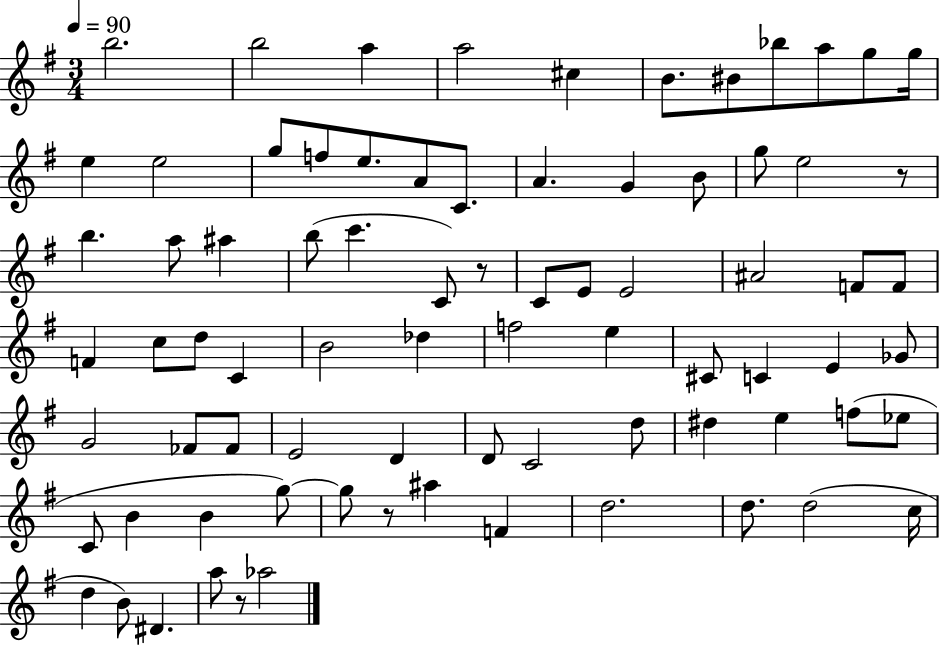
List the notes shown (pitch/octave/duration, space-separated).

B5/h. B5/h A5/q A5/h C#5/q B4/e. B#4/e Bb5/e A5/e G5/e G5/s E5/q E5/h G5/e F5/e E5/e. A4/e C4/e. A4/q. G4/q B4/e G5/e E5/h R/e B5/q. A5/e A#5/q B5/e C6/q. C4/e R/e C4/e E4/e E4/h A#4/h F4/e F4/e F4/q C5/e D5/e C4/q B4/h Db5/q F5/h E5/q C#4/e C4/q E4/q Gb4/e G4/h Fb4/e Fb4/e E4/h D4/q D4/e C4/h D5/e D#5/q E5/q F5/e Eb5/e C4/e B4/q B4/q G5/e G5/e R/e A#5/q F4/q D5/h. D5/e. D5/h C5/s D5/q B4/e D#4/q. A5/e R/e Ab5/h